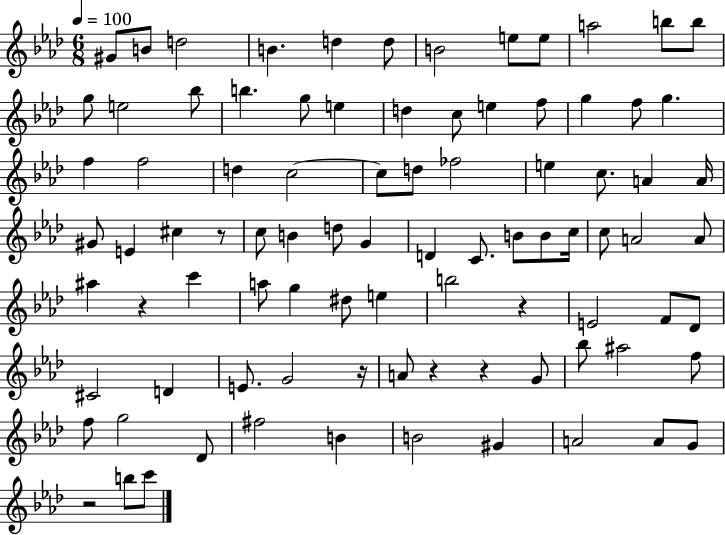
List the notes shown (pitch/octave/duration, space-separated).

G#4/e B4/e D5/h B4/q. D5/q D5/e B4/h E5/e E5/e A5/h B5/e B5/e G5/e E5/h Bb5/e B5/q. G5/e E5/q D5/q C5/e E5/q F5/e G5/q F5/e G5/q. F5/q F5/h D5/q C5/h C5/e D5/e Fb5/h E5/q C5/e. A4/q A4/s G#4/e E4/q C#5/q R/e C5/e B4/q D5/e G4/q D4/q C4/e. B4/e B4/e C5/s C5/e A4/h A4/e A#5/q R/q C6/q A5/e G5/q D#5/e E5/q B5/h R/q E4/h F4/e Db4/e C#4/h D4/q E4/e. G4/h R/s A4/e R/q R/q G4/e Bb5/e A#5/h F5/e F5/e G5/h Db4/e F#5/h B4/q B4/h G#4/q A4/h A4/e G4/e R/h B5/e C6/e